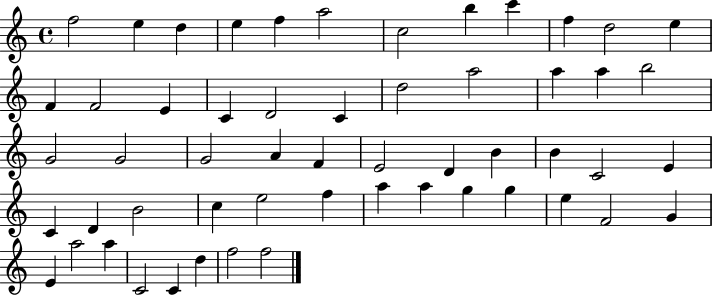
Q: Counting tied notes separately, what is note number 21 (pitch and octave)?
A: A5